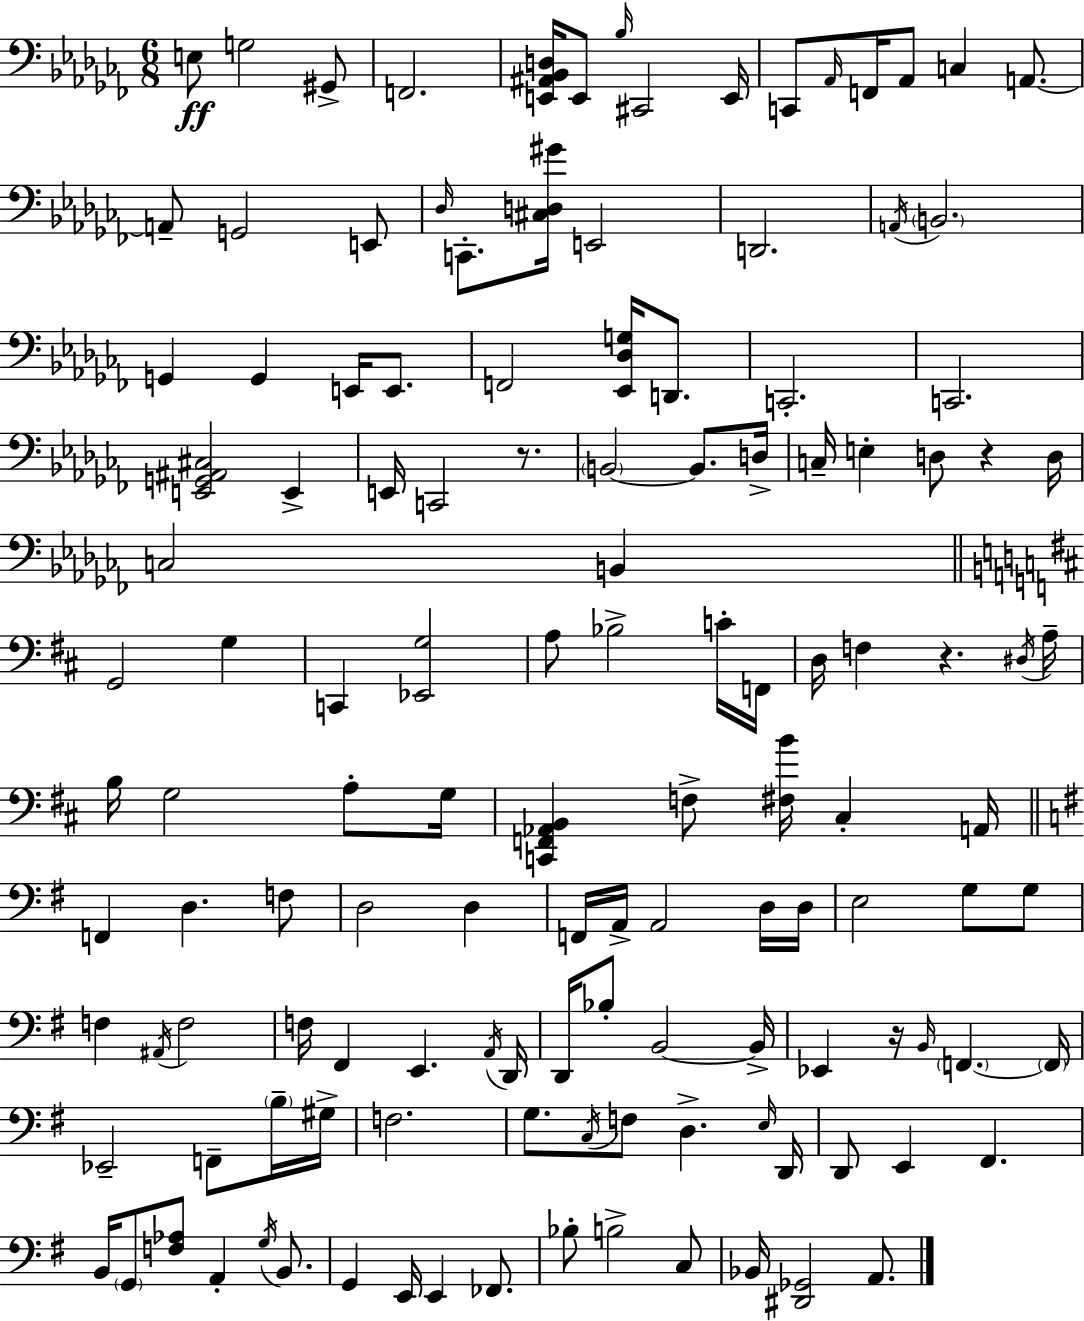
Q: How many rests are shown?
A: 4